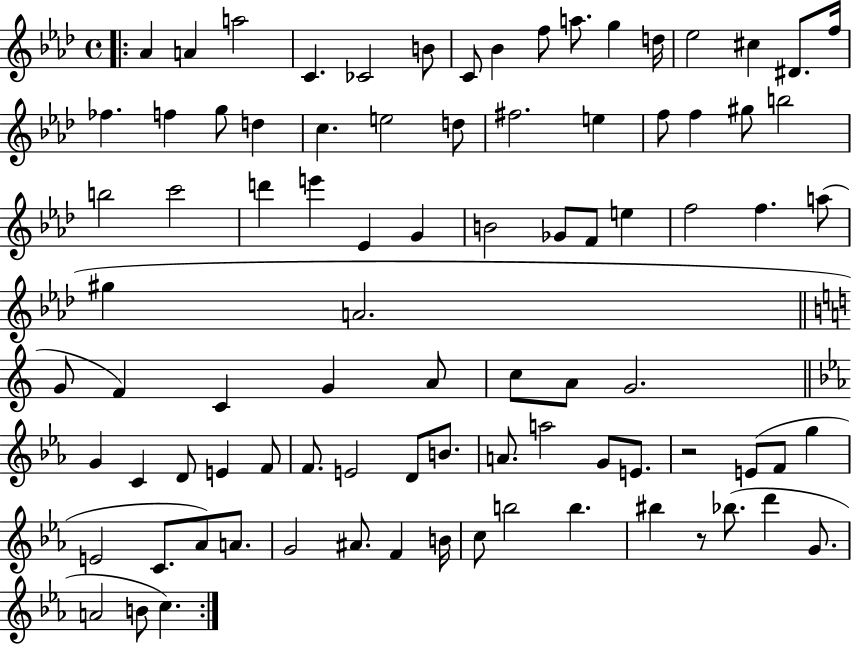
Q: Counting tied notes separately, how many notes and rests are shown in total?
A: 88